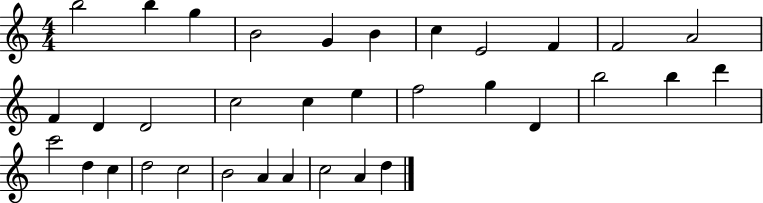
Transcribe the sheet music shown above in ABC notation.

X:1
T:
M:4/4
L:1/8
K:C
b4 b2 g2 | B4 G2 B2 | c2 E4 F2 | F4 A4 |
F2 D2 D4 | c4 c2 e2 | f4 g2 D2 | b4 b2 d'2 |
c'4 d2 c2 | d4 c4 | B4 A2 A2 | c4 A2 d2 |]